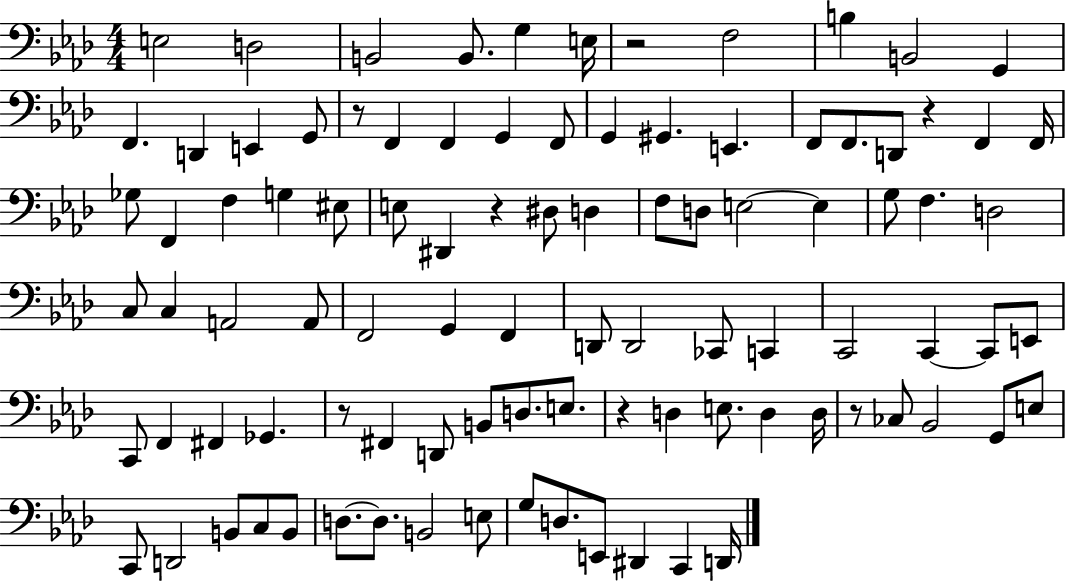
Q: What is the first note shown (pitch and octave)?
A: E3